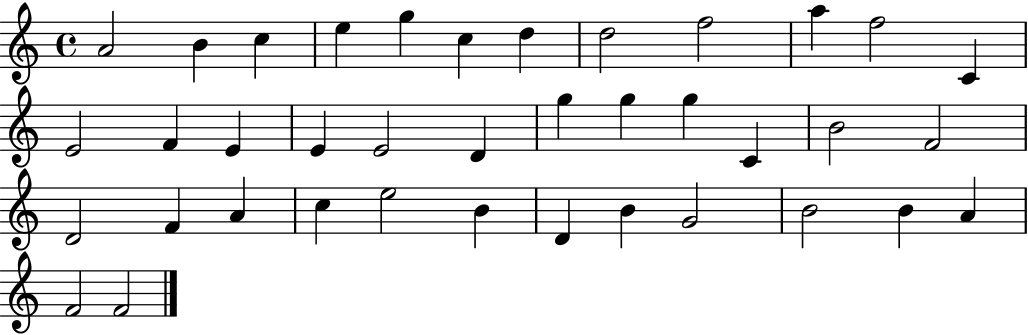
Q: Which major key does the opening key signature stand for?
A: C major